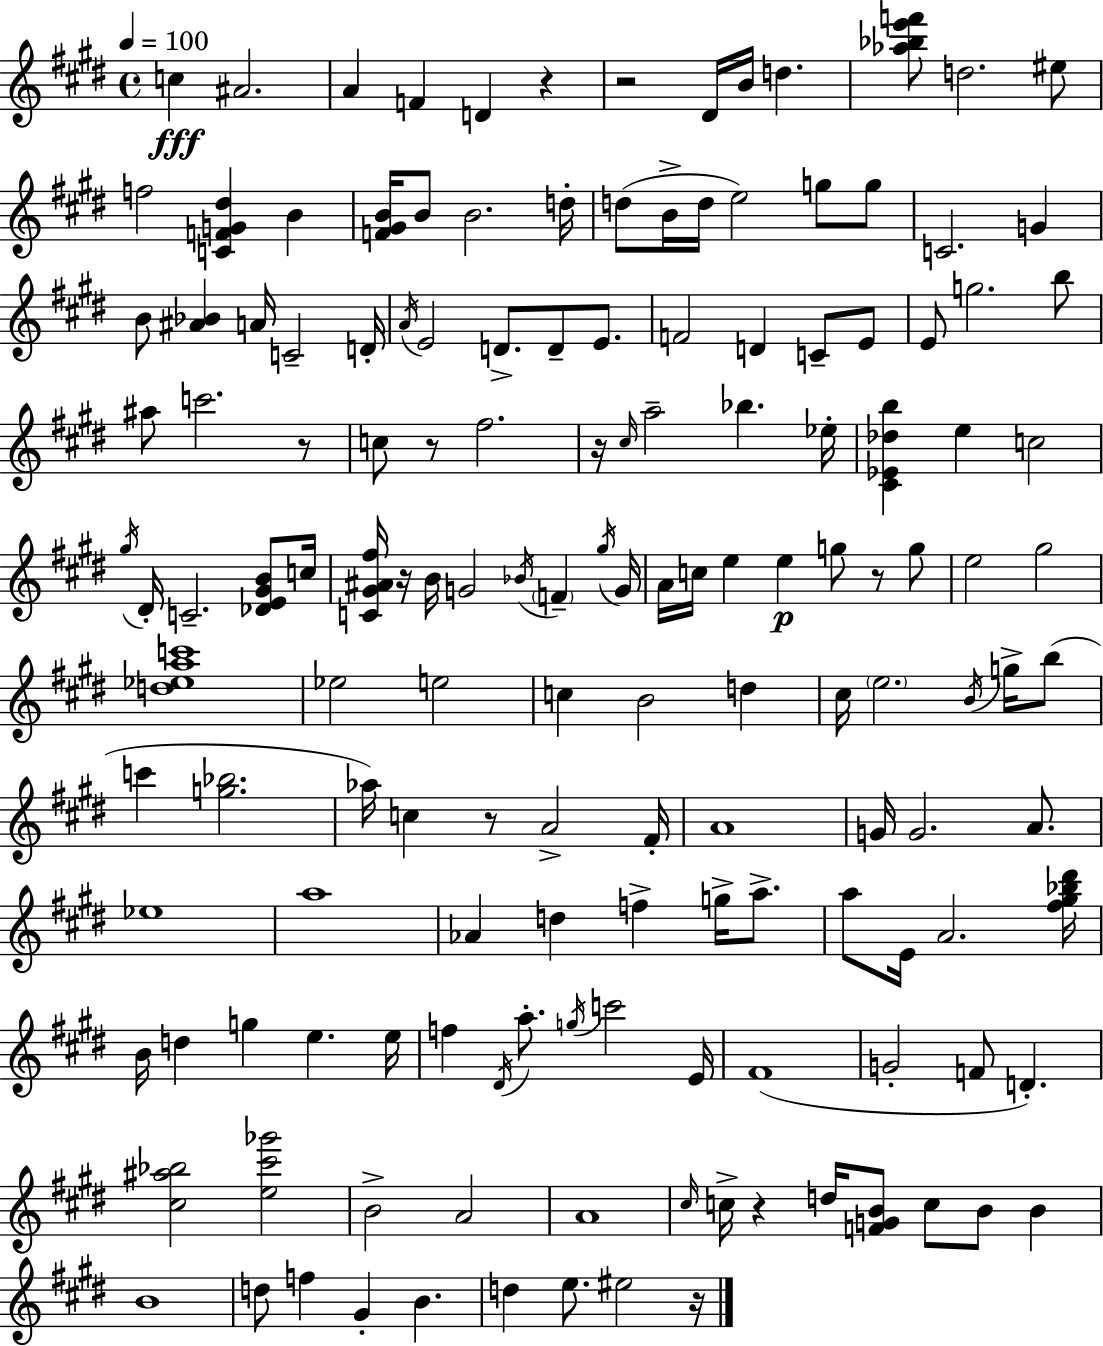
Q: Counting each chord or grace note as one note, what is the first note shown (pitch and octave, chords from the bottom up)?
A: C5